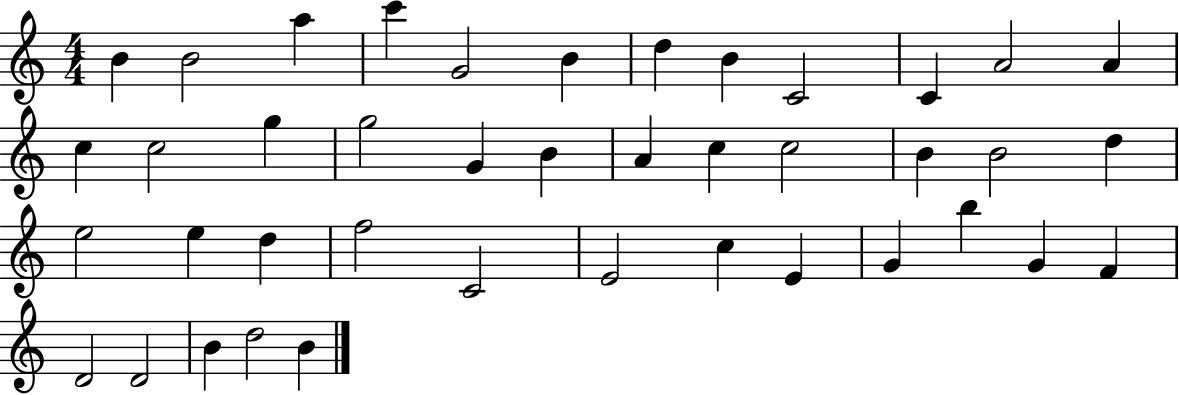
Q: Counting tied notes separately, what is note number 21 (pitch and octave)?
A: C5